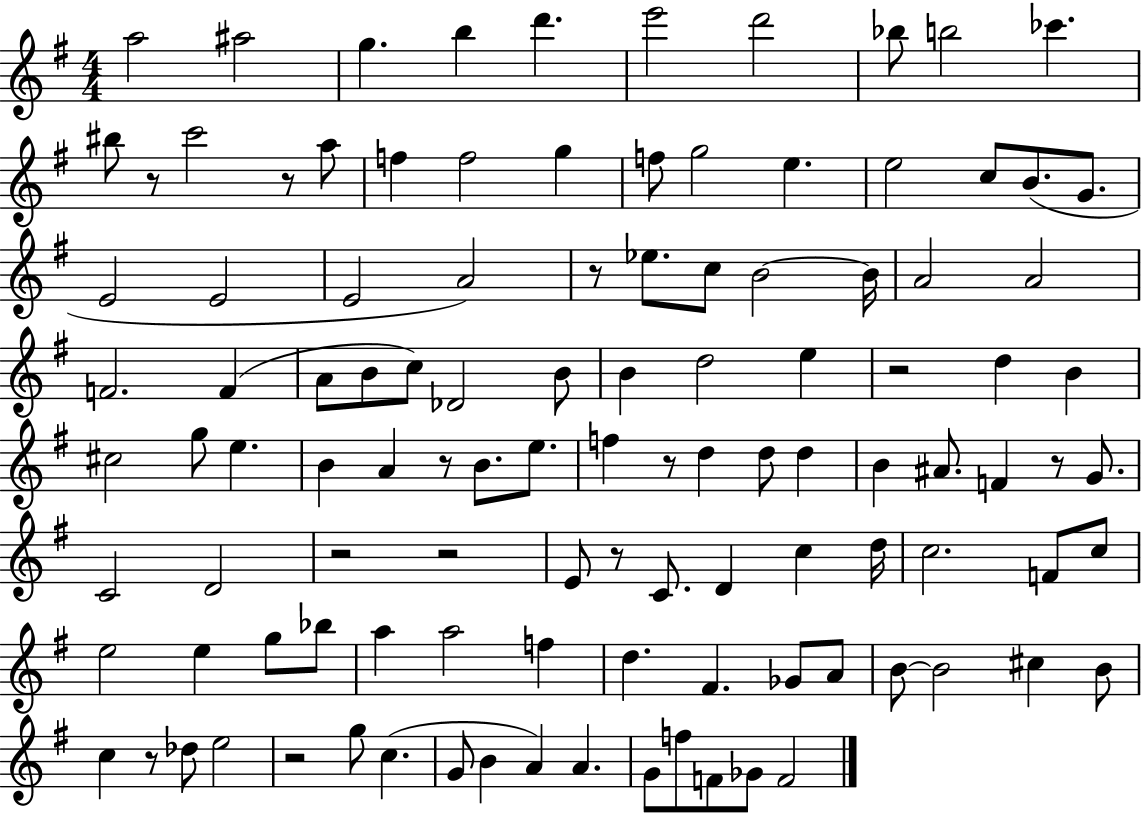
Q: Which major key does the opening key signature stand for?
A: G major